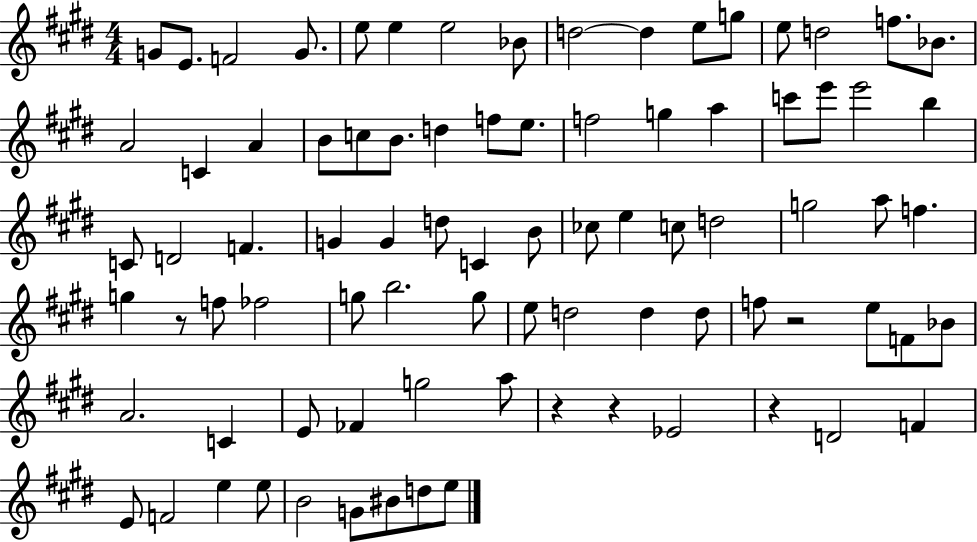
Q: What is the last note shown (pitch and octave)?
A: E5